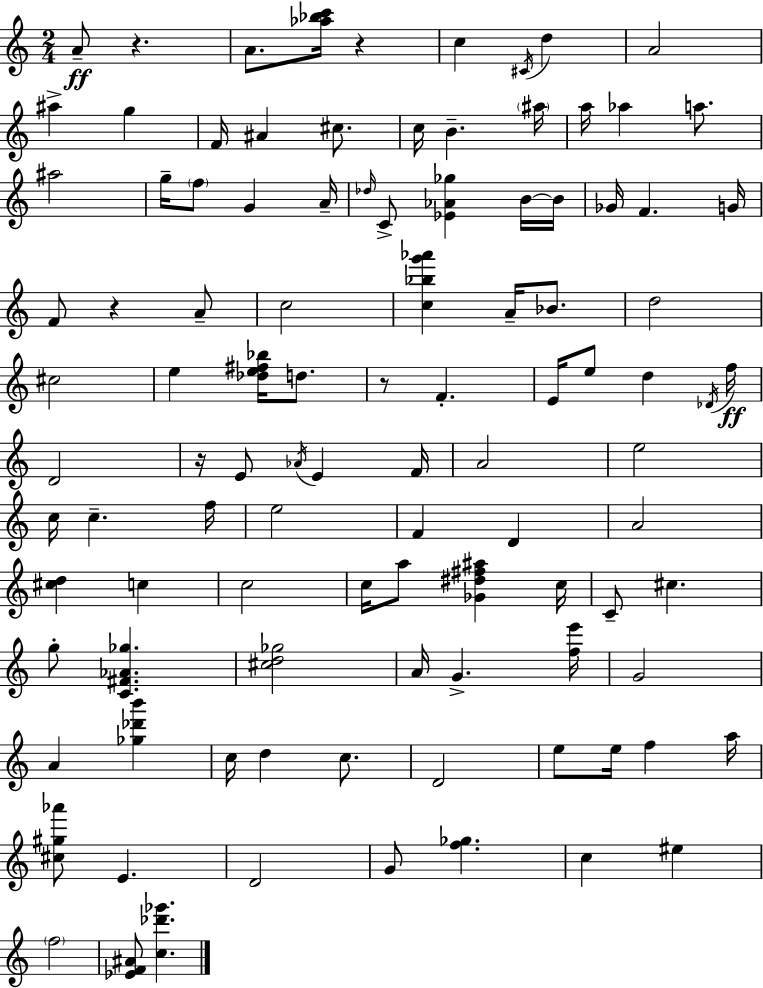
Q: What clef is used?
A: treble